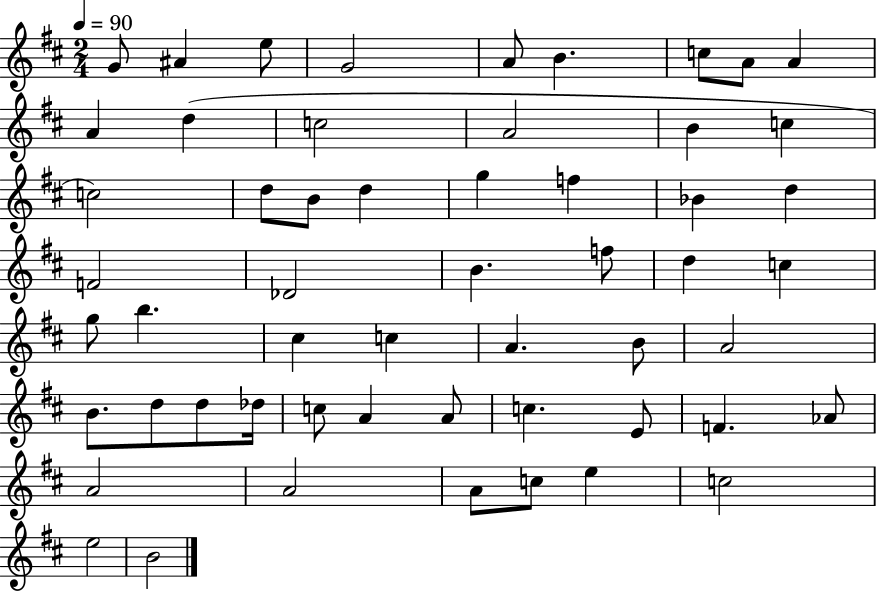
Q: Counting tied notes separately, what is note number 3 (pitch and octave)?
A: E5